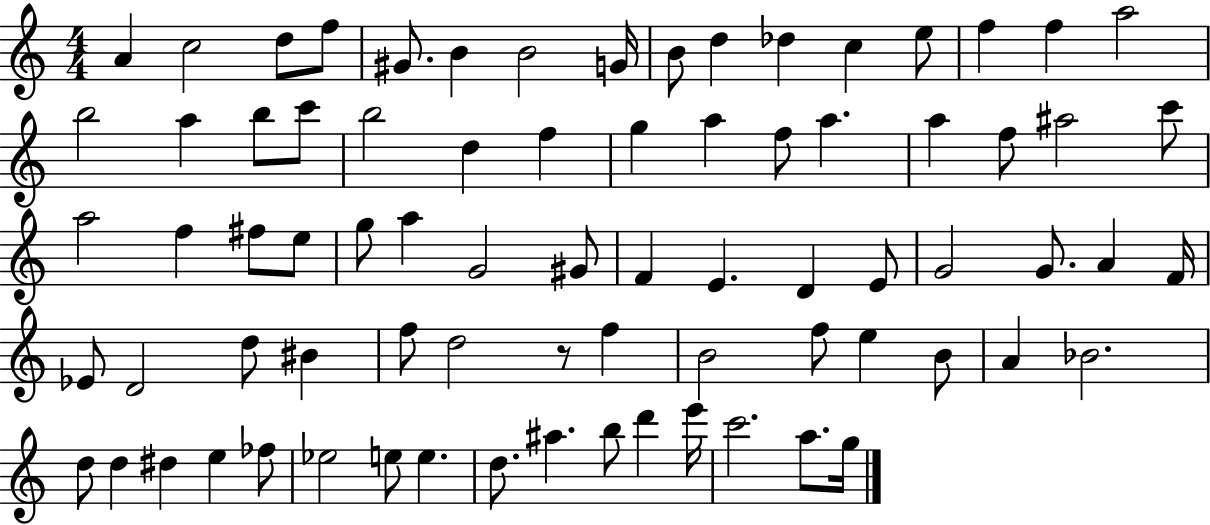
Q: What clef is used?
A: treble